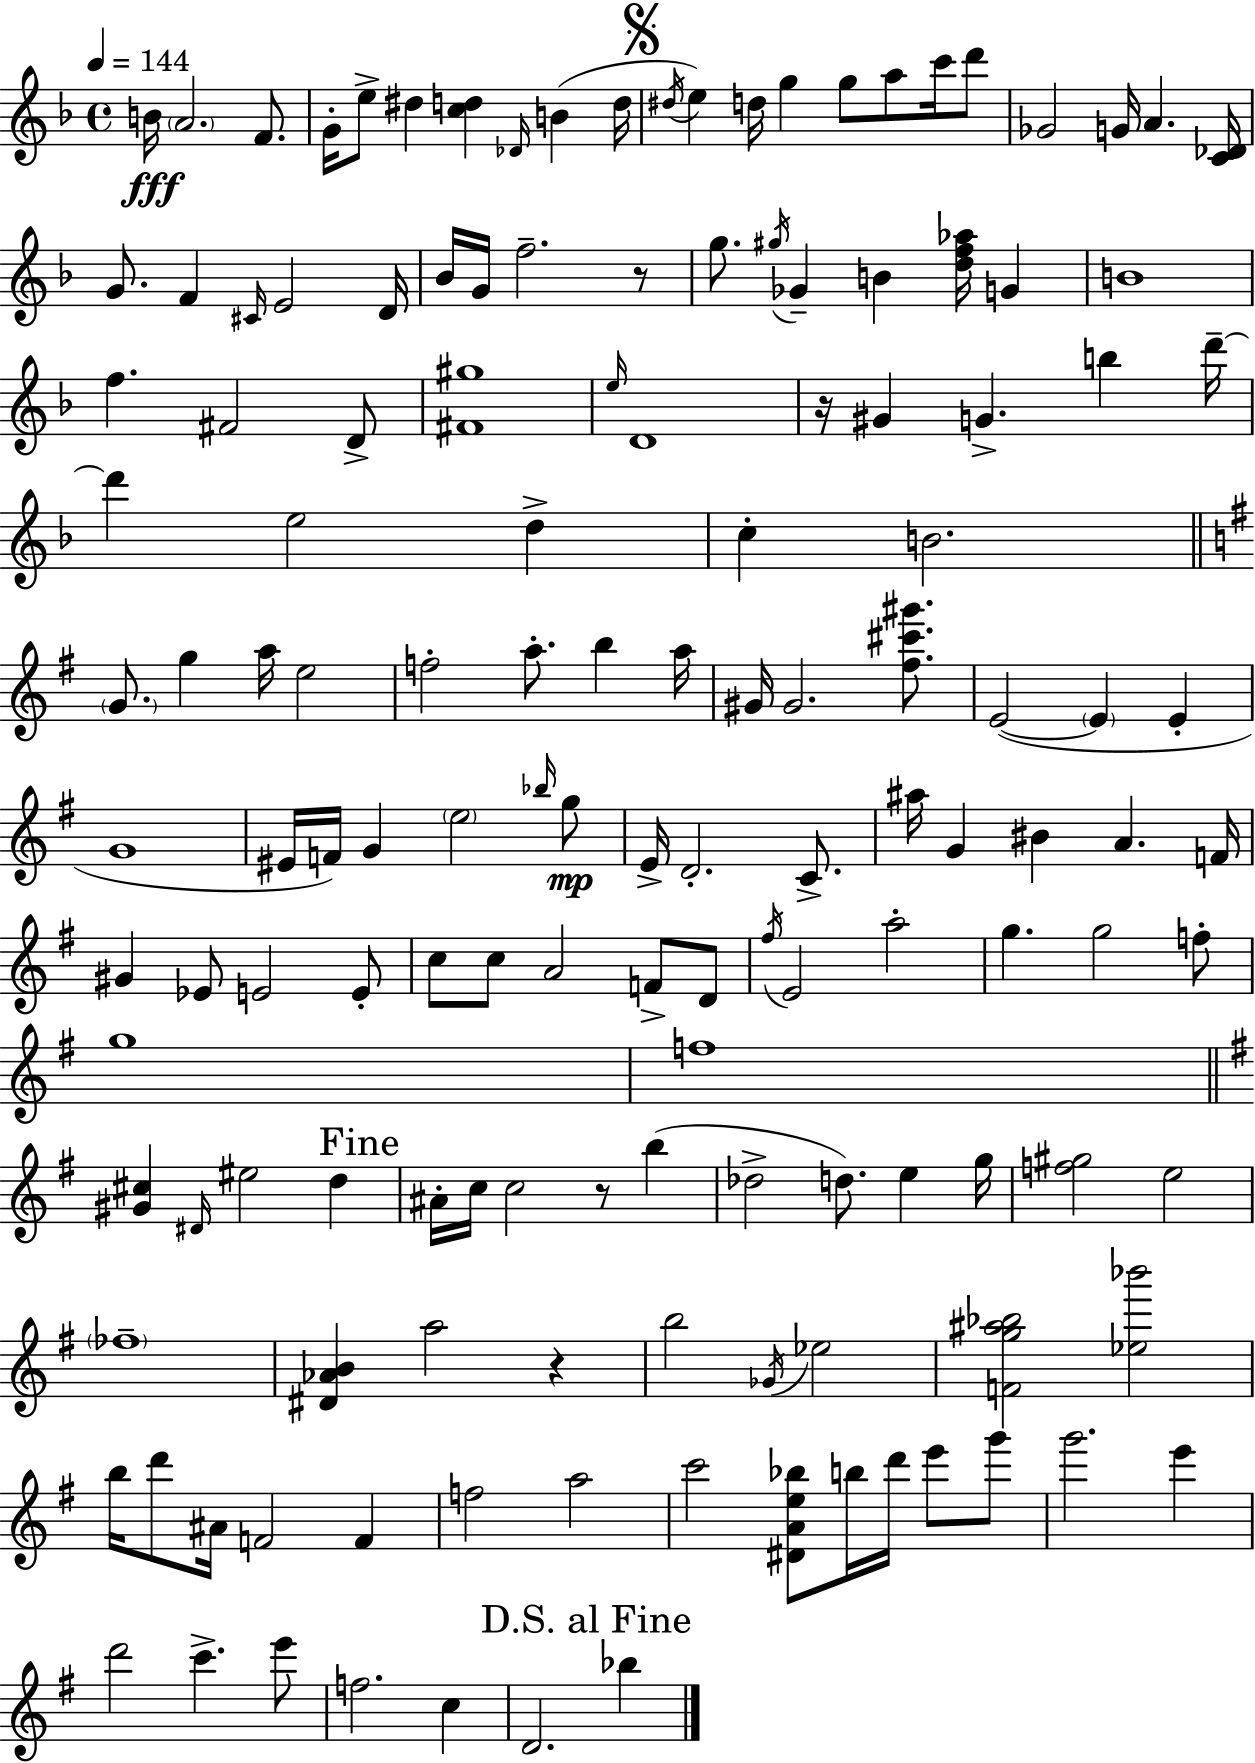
B4/s A4/h. F4/e. G4/s E5/e D#5/q [C5,D5]/q {Db4/s} B4/q D5/s {D#5/s} E5/q D5/s G5/q G5/e A5/e C6/s D6/e Gb4/h G4/s A4/q. [C4,Db4]/s G4/e. F4/q {C#4/s} E4/h D4/s Bb4/s G4/s F5/h. R/e G5/e. {G#5/s} Gb4/q B4/q [D5,F5,Ab5]/s G4/q B4/w F5/q. F#4/h D4/e [F#4,G#5]/w {E5/s} D4/w R/s G#4/q G4/q. B5/q D6/s D6/q E5/h D5/q C5/q B4/h. G4/e. G5/q A5/s E5/h F5/h A5/e. B5/q A5/s G#4/s G#4/h. [F#5,C#6,G#6]/e. E4/h E4/q E4/q G4/w E#4/s F4/s G4/q E5/h {Bb5/s} G5/e E4/s D4/h. C4/e. A#5/s G4/q B#4/q A4/q. F4/s G#4/q Eb4/e E4/h E4/e C5/e C5/e A4/h F4/e D4/e {F#5/s} E4/h A5/h G5/q. G5/h F5/e G5/w F5/w [G#4,C#5]/q {D#4/s} E#5/h D5/q A#4/s C5/s C5/h R/e B5/q Db5/h D5/e. E5/q G5/s [F5,G#5]/h E5/h Fb5/w [D#4,Ab4,B4]/q A5/h R/q B5/h {Gb4/s} Eb5/h [F4,G5,A#5,Bb5]/h [Eb5,Bb6]/h B5/s D6/e A#4/s F4/h F4/q F5/h A5/h C6/h [D#4,A4,E5,Bb5]/e B5/s D6/s E6/e G6/e G6/h. E6/q D6/h C6/q. E6/e F5/h. C5/q D4/h. Bb5/q